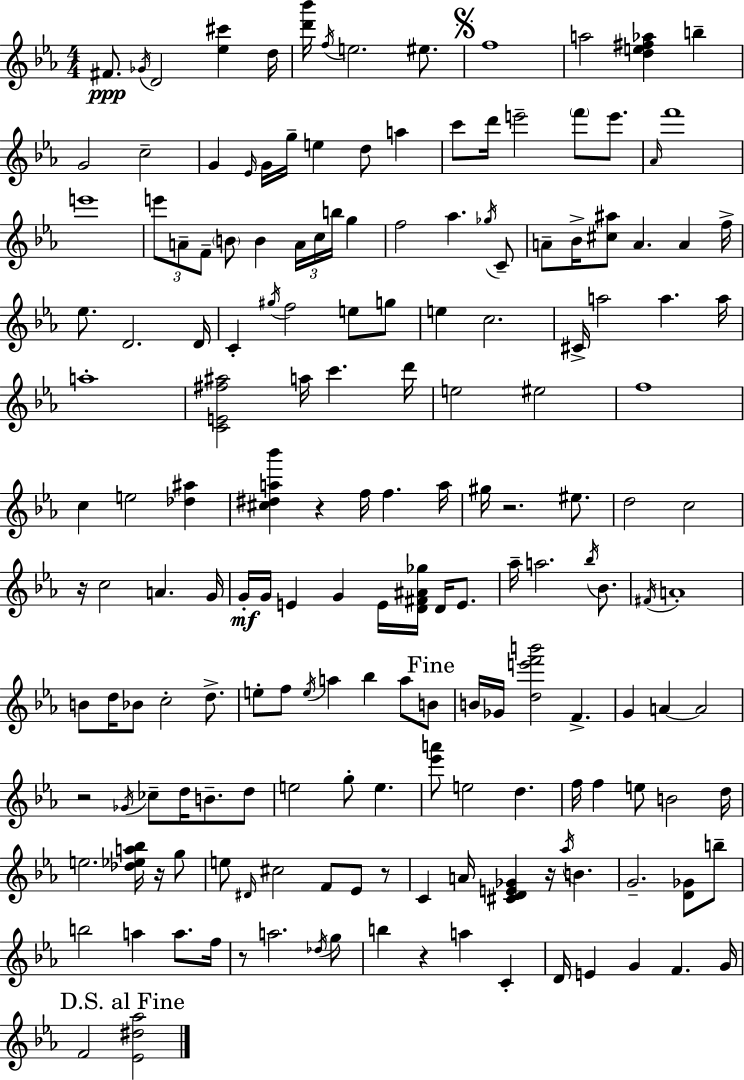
{
  \clef treble
  \numericTimeSignature
  \time 4/4
  \key ees \major
  fis'8.\ppp \acciaccatura { ges'16 } d'2 <ees'' cis'''>4 d''16 | <d''' bes'''>16 \acciaccatura { f''16 } e''2. eis''8. | \mark \markup { \musicglyph "scripts.segno" } f''1 | a''2 <d'' e'' fis'' aes''>4 b''4-- | \break g'2 c''2-- | g'4 \grace { ees'16 } g'16 g''16-- e''4 d''8 a''4 | c'''8 d'''16 e'''2-- \parenthesize f'''8 e'''8. | \grace { aes'16 } f'''1 | \break e'''1 | \tuplet 3/2 { e'''8 a'8-- f'8-- } \parenthesize b'8 b'4 \tuplet 3/2 { a'16 c''16 b''16 } g''4 | f''2 aes''4. \acciaccatura { ges''16 } c'8-- | a'8-- bes'16-> <cis'' ais''>8 a'4. a'4 f''16-> | \break ees''8. d'2. d'16 | c'4-. \acciaccatura { gis''16 } f''2 e''8 g''8 | e''4 c''2. | cis'16-> a''2 a''4. a''16 | \break a''1-. | <c' e' fis'' ais''>2 a''16 c'''4. d'''16 | e''2 eis''2 | f''1 | \break c''4 e''2 <des'' ais''>4 | <cis'' dis'' a'' bes'''>4 r4 f''16 f''4. a''16 | gis''16 r2. eis''8. | d''2 c''2 | \break r16 c''2 a'4. g'16 | g'16-.\mf g'16 e'4 g'4 e'16 <d' fis' ais' ges''>16 d'16 e'8. | aes''16-- a''2. \acciaccatura { bes''16 } bes'8. | \acciaccatura { fis'16 } a'1-. | \break b'8 d''16 bes'8 c''2-. d''8.-> | e''8-. f''8 \acciaccatura { e''16 } a''4 bes''4 a''8 b'8 | \once \override Score.RehearsalMark.break-visibility = #begin-of-line-invisible \once \override Score.RehearsalMark.self-alignment-X = #RIGHT \mark "Fine" b'16 ges'16 <d'' e''' f''' b'''>2 f'4.-> | g'4 a'4~ a'2 | \break r2 \acciaccatura { ges'16 } ces''8-- d''16 b'8.-- d''8 | e''2 g''8-. e''4. | <ees''' a'''>8 e''2 d''4. | f''16 f''4 e''8 b'2 d''16 | \break e''2. <des'' ees'' a'' bes''>16 r16 g''8 | e''8 \grace { dis'16 } cis''2 f'8 ees'8 r8 | c'4 a'16 <cis' d' e' ges'>4 r16 \acciaccatura { aes''16 } b'4. | g'2.-- <d' ges'>8 b''8-- | \break b''2 a''4 a''8. f''16 | r8 a''2. \acciaccatura { des''16 } g''8 | b''4 r4 a''4 c'4-. | d'16 e'4 g'4 f'4. g'16 | \break f'2 <ees' dis'' aes''>2 | \once \override Score.RehearsalMark.break-visibility = #begin-of-line-invisible \once \override Score.RehearsalMark.self-alignment-X = #RIGHT \mark "D.S. al Fine" \bar "|."
}